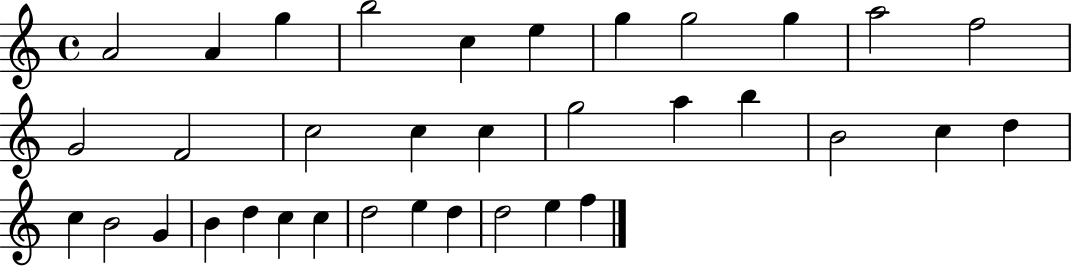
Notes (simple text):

A4/h A4/q G5/q B5/h C5/q E5/q G5/q G5/h G5/q A5/h F5/h G4/h F4/h C5/h C5/q C5/q G5/h A5/q B5/q B4/h C5/q D5/q C5/q B4/h G4/q B4/q D5/q C5/q C5/q D5/h E5/q D5/q D5/h E5/q F5/q